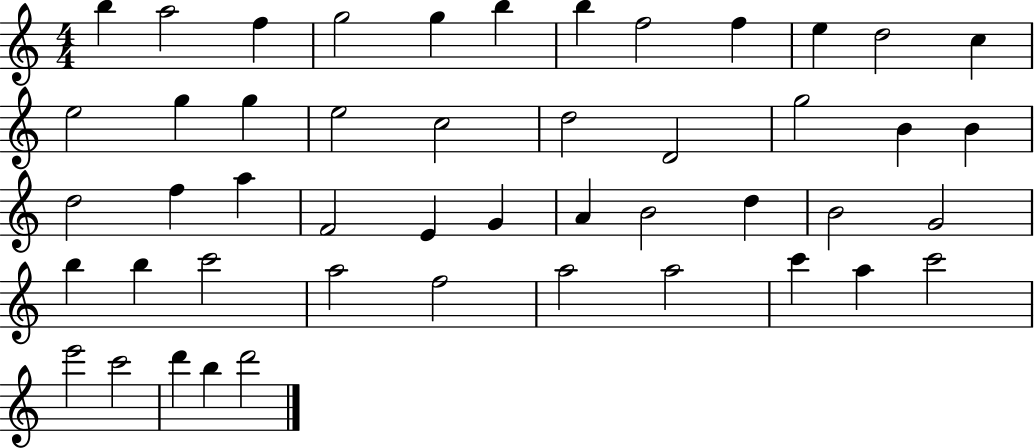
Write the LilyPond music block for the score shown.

{
  \clef treble
  \numericTimeSignature
  \time 4/4
  \key c \major
  b''4 a''2 f''4 | g''2 g''4 b''4 | b''4 f''2 f''4 | e''4 d''2 c''4 | \break e''2 g''4 g''4 | e''2 c''2 | d''2 d'2 | g''2 b'4 b'4 | \break d''2 f''4 a''4 | f'2 e'4 g'4 | a'4 b'2 d''4 | b'2 g'2 | \break b''4 b''4 c'''2 | a''2 f''2 | a''2 a''2 | c'''4 a''4 c'''2 | \break e'''2 c'''2 | d'''4 b''4 d'''2 | \bar "|."
}